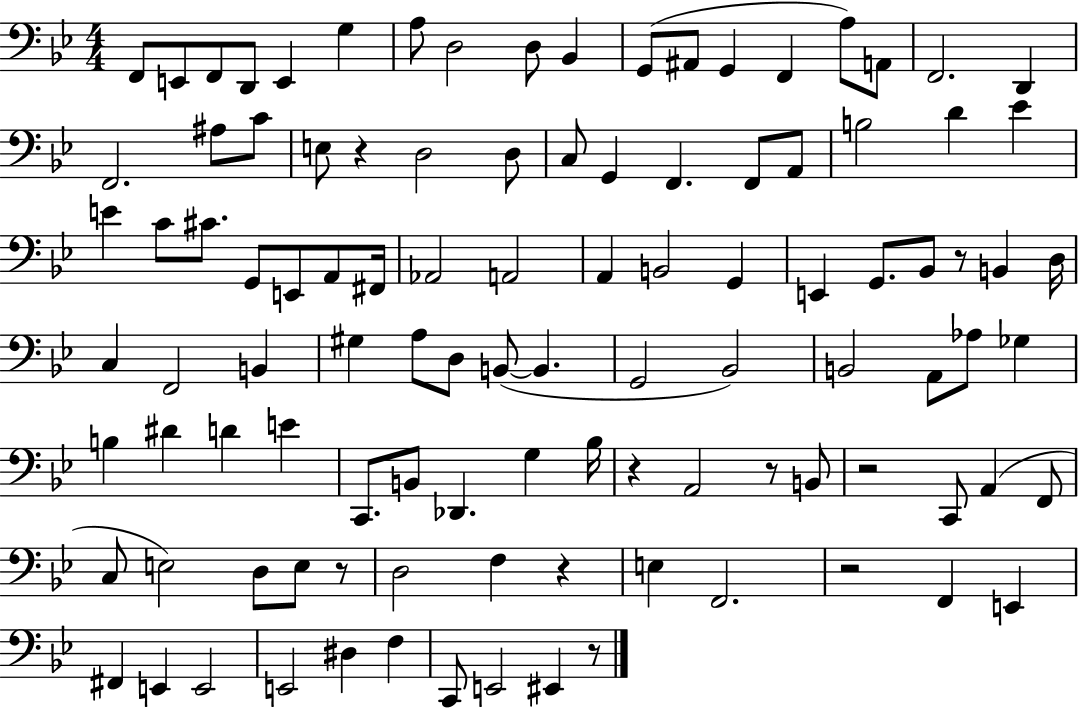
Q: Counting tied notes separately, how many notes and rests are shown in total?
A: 105